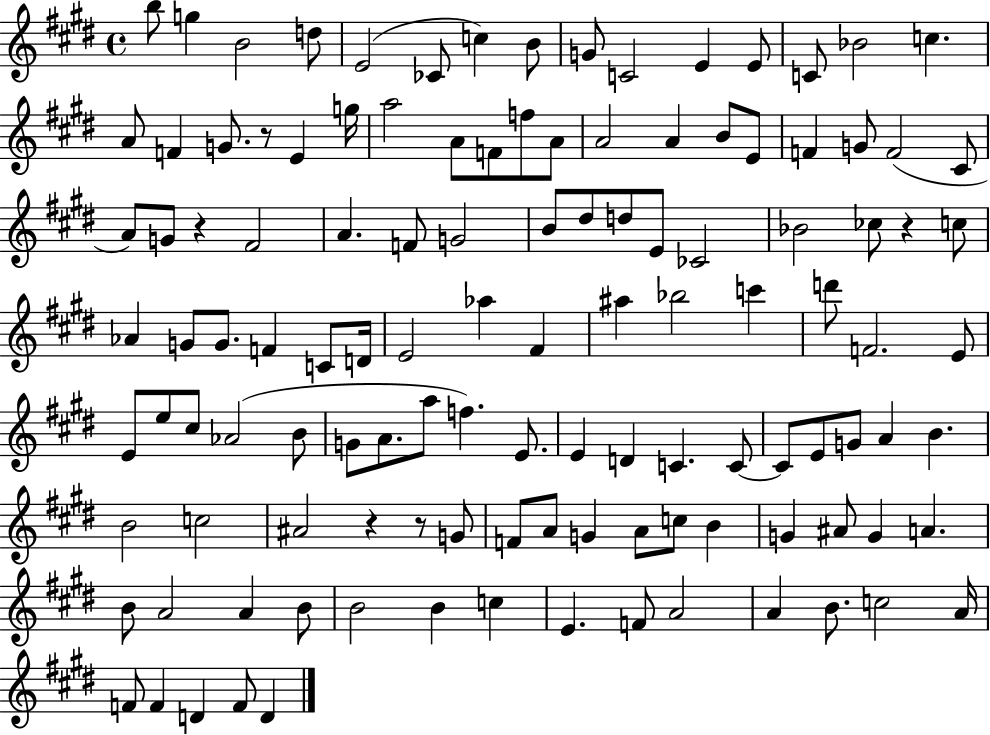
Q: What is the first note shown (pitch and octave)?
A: B5